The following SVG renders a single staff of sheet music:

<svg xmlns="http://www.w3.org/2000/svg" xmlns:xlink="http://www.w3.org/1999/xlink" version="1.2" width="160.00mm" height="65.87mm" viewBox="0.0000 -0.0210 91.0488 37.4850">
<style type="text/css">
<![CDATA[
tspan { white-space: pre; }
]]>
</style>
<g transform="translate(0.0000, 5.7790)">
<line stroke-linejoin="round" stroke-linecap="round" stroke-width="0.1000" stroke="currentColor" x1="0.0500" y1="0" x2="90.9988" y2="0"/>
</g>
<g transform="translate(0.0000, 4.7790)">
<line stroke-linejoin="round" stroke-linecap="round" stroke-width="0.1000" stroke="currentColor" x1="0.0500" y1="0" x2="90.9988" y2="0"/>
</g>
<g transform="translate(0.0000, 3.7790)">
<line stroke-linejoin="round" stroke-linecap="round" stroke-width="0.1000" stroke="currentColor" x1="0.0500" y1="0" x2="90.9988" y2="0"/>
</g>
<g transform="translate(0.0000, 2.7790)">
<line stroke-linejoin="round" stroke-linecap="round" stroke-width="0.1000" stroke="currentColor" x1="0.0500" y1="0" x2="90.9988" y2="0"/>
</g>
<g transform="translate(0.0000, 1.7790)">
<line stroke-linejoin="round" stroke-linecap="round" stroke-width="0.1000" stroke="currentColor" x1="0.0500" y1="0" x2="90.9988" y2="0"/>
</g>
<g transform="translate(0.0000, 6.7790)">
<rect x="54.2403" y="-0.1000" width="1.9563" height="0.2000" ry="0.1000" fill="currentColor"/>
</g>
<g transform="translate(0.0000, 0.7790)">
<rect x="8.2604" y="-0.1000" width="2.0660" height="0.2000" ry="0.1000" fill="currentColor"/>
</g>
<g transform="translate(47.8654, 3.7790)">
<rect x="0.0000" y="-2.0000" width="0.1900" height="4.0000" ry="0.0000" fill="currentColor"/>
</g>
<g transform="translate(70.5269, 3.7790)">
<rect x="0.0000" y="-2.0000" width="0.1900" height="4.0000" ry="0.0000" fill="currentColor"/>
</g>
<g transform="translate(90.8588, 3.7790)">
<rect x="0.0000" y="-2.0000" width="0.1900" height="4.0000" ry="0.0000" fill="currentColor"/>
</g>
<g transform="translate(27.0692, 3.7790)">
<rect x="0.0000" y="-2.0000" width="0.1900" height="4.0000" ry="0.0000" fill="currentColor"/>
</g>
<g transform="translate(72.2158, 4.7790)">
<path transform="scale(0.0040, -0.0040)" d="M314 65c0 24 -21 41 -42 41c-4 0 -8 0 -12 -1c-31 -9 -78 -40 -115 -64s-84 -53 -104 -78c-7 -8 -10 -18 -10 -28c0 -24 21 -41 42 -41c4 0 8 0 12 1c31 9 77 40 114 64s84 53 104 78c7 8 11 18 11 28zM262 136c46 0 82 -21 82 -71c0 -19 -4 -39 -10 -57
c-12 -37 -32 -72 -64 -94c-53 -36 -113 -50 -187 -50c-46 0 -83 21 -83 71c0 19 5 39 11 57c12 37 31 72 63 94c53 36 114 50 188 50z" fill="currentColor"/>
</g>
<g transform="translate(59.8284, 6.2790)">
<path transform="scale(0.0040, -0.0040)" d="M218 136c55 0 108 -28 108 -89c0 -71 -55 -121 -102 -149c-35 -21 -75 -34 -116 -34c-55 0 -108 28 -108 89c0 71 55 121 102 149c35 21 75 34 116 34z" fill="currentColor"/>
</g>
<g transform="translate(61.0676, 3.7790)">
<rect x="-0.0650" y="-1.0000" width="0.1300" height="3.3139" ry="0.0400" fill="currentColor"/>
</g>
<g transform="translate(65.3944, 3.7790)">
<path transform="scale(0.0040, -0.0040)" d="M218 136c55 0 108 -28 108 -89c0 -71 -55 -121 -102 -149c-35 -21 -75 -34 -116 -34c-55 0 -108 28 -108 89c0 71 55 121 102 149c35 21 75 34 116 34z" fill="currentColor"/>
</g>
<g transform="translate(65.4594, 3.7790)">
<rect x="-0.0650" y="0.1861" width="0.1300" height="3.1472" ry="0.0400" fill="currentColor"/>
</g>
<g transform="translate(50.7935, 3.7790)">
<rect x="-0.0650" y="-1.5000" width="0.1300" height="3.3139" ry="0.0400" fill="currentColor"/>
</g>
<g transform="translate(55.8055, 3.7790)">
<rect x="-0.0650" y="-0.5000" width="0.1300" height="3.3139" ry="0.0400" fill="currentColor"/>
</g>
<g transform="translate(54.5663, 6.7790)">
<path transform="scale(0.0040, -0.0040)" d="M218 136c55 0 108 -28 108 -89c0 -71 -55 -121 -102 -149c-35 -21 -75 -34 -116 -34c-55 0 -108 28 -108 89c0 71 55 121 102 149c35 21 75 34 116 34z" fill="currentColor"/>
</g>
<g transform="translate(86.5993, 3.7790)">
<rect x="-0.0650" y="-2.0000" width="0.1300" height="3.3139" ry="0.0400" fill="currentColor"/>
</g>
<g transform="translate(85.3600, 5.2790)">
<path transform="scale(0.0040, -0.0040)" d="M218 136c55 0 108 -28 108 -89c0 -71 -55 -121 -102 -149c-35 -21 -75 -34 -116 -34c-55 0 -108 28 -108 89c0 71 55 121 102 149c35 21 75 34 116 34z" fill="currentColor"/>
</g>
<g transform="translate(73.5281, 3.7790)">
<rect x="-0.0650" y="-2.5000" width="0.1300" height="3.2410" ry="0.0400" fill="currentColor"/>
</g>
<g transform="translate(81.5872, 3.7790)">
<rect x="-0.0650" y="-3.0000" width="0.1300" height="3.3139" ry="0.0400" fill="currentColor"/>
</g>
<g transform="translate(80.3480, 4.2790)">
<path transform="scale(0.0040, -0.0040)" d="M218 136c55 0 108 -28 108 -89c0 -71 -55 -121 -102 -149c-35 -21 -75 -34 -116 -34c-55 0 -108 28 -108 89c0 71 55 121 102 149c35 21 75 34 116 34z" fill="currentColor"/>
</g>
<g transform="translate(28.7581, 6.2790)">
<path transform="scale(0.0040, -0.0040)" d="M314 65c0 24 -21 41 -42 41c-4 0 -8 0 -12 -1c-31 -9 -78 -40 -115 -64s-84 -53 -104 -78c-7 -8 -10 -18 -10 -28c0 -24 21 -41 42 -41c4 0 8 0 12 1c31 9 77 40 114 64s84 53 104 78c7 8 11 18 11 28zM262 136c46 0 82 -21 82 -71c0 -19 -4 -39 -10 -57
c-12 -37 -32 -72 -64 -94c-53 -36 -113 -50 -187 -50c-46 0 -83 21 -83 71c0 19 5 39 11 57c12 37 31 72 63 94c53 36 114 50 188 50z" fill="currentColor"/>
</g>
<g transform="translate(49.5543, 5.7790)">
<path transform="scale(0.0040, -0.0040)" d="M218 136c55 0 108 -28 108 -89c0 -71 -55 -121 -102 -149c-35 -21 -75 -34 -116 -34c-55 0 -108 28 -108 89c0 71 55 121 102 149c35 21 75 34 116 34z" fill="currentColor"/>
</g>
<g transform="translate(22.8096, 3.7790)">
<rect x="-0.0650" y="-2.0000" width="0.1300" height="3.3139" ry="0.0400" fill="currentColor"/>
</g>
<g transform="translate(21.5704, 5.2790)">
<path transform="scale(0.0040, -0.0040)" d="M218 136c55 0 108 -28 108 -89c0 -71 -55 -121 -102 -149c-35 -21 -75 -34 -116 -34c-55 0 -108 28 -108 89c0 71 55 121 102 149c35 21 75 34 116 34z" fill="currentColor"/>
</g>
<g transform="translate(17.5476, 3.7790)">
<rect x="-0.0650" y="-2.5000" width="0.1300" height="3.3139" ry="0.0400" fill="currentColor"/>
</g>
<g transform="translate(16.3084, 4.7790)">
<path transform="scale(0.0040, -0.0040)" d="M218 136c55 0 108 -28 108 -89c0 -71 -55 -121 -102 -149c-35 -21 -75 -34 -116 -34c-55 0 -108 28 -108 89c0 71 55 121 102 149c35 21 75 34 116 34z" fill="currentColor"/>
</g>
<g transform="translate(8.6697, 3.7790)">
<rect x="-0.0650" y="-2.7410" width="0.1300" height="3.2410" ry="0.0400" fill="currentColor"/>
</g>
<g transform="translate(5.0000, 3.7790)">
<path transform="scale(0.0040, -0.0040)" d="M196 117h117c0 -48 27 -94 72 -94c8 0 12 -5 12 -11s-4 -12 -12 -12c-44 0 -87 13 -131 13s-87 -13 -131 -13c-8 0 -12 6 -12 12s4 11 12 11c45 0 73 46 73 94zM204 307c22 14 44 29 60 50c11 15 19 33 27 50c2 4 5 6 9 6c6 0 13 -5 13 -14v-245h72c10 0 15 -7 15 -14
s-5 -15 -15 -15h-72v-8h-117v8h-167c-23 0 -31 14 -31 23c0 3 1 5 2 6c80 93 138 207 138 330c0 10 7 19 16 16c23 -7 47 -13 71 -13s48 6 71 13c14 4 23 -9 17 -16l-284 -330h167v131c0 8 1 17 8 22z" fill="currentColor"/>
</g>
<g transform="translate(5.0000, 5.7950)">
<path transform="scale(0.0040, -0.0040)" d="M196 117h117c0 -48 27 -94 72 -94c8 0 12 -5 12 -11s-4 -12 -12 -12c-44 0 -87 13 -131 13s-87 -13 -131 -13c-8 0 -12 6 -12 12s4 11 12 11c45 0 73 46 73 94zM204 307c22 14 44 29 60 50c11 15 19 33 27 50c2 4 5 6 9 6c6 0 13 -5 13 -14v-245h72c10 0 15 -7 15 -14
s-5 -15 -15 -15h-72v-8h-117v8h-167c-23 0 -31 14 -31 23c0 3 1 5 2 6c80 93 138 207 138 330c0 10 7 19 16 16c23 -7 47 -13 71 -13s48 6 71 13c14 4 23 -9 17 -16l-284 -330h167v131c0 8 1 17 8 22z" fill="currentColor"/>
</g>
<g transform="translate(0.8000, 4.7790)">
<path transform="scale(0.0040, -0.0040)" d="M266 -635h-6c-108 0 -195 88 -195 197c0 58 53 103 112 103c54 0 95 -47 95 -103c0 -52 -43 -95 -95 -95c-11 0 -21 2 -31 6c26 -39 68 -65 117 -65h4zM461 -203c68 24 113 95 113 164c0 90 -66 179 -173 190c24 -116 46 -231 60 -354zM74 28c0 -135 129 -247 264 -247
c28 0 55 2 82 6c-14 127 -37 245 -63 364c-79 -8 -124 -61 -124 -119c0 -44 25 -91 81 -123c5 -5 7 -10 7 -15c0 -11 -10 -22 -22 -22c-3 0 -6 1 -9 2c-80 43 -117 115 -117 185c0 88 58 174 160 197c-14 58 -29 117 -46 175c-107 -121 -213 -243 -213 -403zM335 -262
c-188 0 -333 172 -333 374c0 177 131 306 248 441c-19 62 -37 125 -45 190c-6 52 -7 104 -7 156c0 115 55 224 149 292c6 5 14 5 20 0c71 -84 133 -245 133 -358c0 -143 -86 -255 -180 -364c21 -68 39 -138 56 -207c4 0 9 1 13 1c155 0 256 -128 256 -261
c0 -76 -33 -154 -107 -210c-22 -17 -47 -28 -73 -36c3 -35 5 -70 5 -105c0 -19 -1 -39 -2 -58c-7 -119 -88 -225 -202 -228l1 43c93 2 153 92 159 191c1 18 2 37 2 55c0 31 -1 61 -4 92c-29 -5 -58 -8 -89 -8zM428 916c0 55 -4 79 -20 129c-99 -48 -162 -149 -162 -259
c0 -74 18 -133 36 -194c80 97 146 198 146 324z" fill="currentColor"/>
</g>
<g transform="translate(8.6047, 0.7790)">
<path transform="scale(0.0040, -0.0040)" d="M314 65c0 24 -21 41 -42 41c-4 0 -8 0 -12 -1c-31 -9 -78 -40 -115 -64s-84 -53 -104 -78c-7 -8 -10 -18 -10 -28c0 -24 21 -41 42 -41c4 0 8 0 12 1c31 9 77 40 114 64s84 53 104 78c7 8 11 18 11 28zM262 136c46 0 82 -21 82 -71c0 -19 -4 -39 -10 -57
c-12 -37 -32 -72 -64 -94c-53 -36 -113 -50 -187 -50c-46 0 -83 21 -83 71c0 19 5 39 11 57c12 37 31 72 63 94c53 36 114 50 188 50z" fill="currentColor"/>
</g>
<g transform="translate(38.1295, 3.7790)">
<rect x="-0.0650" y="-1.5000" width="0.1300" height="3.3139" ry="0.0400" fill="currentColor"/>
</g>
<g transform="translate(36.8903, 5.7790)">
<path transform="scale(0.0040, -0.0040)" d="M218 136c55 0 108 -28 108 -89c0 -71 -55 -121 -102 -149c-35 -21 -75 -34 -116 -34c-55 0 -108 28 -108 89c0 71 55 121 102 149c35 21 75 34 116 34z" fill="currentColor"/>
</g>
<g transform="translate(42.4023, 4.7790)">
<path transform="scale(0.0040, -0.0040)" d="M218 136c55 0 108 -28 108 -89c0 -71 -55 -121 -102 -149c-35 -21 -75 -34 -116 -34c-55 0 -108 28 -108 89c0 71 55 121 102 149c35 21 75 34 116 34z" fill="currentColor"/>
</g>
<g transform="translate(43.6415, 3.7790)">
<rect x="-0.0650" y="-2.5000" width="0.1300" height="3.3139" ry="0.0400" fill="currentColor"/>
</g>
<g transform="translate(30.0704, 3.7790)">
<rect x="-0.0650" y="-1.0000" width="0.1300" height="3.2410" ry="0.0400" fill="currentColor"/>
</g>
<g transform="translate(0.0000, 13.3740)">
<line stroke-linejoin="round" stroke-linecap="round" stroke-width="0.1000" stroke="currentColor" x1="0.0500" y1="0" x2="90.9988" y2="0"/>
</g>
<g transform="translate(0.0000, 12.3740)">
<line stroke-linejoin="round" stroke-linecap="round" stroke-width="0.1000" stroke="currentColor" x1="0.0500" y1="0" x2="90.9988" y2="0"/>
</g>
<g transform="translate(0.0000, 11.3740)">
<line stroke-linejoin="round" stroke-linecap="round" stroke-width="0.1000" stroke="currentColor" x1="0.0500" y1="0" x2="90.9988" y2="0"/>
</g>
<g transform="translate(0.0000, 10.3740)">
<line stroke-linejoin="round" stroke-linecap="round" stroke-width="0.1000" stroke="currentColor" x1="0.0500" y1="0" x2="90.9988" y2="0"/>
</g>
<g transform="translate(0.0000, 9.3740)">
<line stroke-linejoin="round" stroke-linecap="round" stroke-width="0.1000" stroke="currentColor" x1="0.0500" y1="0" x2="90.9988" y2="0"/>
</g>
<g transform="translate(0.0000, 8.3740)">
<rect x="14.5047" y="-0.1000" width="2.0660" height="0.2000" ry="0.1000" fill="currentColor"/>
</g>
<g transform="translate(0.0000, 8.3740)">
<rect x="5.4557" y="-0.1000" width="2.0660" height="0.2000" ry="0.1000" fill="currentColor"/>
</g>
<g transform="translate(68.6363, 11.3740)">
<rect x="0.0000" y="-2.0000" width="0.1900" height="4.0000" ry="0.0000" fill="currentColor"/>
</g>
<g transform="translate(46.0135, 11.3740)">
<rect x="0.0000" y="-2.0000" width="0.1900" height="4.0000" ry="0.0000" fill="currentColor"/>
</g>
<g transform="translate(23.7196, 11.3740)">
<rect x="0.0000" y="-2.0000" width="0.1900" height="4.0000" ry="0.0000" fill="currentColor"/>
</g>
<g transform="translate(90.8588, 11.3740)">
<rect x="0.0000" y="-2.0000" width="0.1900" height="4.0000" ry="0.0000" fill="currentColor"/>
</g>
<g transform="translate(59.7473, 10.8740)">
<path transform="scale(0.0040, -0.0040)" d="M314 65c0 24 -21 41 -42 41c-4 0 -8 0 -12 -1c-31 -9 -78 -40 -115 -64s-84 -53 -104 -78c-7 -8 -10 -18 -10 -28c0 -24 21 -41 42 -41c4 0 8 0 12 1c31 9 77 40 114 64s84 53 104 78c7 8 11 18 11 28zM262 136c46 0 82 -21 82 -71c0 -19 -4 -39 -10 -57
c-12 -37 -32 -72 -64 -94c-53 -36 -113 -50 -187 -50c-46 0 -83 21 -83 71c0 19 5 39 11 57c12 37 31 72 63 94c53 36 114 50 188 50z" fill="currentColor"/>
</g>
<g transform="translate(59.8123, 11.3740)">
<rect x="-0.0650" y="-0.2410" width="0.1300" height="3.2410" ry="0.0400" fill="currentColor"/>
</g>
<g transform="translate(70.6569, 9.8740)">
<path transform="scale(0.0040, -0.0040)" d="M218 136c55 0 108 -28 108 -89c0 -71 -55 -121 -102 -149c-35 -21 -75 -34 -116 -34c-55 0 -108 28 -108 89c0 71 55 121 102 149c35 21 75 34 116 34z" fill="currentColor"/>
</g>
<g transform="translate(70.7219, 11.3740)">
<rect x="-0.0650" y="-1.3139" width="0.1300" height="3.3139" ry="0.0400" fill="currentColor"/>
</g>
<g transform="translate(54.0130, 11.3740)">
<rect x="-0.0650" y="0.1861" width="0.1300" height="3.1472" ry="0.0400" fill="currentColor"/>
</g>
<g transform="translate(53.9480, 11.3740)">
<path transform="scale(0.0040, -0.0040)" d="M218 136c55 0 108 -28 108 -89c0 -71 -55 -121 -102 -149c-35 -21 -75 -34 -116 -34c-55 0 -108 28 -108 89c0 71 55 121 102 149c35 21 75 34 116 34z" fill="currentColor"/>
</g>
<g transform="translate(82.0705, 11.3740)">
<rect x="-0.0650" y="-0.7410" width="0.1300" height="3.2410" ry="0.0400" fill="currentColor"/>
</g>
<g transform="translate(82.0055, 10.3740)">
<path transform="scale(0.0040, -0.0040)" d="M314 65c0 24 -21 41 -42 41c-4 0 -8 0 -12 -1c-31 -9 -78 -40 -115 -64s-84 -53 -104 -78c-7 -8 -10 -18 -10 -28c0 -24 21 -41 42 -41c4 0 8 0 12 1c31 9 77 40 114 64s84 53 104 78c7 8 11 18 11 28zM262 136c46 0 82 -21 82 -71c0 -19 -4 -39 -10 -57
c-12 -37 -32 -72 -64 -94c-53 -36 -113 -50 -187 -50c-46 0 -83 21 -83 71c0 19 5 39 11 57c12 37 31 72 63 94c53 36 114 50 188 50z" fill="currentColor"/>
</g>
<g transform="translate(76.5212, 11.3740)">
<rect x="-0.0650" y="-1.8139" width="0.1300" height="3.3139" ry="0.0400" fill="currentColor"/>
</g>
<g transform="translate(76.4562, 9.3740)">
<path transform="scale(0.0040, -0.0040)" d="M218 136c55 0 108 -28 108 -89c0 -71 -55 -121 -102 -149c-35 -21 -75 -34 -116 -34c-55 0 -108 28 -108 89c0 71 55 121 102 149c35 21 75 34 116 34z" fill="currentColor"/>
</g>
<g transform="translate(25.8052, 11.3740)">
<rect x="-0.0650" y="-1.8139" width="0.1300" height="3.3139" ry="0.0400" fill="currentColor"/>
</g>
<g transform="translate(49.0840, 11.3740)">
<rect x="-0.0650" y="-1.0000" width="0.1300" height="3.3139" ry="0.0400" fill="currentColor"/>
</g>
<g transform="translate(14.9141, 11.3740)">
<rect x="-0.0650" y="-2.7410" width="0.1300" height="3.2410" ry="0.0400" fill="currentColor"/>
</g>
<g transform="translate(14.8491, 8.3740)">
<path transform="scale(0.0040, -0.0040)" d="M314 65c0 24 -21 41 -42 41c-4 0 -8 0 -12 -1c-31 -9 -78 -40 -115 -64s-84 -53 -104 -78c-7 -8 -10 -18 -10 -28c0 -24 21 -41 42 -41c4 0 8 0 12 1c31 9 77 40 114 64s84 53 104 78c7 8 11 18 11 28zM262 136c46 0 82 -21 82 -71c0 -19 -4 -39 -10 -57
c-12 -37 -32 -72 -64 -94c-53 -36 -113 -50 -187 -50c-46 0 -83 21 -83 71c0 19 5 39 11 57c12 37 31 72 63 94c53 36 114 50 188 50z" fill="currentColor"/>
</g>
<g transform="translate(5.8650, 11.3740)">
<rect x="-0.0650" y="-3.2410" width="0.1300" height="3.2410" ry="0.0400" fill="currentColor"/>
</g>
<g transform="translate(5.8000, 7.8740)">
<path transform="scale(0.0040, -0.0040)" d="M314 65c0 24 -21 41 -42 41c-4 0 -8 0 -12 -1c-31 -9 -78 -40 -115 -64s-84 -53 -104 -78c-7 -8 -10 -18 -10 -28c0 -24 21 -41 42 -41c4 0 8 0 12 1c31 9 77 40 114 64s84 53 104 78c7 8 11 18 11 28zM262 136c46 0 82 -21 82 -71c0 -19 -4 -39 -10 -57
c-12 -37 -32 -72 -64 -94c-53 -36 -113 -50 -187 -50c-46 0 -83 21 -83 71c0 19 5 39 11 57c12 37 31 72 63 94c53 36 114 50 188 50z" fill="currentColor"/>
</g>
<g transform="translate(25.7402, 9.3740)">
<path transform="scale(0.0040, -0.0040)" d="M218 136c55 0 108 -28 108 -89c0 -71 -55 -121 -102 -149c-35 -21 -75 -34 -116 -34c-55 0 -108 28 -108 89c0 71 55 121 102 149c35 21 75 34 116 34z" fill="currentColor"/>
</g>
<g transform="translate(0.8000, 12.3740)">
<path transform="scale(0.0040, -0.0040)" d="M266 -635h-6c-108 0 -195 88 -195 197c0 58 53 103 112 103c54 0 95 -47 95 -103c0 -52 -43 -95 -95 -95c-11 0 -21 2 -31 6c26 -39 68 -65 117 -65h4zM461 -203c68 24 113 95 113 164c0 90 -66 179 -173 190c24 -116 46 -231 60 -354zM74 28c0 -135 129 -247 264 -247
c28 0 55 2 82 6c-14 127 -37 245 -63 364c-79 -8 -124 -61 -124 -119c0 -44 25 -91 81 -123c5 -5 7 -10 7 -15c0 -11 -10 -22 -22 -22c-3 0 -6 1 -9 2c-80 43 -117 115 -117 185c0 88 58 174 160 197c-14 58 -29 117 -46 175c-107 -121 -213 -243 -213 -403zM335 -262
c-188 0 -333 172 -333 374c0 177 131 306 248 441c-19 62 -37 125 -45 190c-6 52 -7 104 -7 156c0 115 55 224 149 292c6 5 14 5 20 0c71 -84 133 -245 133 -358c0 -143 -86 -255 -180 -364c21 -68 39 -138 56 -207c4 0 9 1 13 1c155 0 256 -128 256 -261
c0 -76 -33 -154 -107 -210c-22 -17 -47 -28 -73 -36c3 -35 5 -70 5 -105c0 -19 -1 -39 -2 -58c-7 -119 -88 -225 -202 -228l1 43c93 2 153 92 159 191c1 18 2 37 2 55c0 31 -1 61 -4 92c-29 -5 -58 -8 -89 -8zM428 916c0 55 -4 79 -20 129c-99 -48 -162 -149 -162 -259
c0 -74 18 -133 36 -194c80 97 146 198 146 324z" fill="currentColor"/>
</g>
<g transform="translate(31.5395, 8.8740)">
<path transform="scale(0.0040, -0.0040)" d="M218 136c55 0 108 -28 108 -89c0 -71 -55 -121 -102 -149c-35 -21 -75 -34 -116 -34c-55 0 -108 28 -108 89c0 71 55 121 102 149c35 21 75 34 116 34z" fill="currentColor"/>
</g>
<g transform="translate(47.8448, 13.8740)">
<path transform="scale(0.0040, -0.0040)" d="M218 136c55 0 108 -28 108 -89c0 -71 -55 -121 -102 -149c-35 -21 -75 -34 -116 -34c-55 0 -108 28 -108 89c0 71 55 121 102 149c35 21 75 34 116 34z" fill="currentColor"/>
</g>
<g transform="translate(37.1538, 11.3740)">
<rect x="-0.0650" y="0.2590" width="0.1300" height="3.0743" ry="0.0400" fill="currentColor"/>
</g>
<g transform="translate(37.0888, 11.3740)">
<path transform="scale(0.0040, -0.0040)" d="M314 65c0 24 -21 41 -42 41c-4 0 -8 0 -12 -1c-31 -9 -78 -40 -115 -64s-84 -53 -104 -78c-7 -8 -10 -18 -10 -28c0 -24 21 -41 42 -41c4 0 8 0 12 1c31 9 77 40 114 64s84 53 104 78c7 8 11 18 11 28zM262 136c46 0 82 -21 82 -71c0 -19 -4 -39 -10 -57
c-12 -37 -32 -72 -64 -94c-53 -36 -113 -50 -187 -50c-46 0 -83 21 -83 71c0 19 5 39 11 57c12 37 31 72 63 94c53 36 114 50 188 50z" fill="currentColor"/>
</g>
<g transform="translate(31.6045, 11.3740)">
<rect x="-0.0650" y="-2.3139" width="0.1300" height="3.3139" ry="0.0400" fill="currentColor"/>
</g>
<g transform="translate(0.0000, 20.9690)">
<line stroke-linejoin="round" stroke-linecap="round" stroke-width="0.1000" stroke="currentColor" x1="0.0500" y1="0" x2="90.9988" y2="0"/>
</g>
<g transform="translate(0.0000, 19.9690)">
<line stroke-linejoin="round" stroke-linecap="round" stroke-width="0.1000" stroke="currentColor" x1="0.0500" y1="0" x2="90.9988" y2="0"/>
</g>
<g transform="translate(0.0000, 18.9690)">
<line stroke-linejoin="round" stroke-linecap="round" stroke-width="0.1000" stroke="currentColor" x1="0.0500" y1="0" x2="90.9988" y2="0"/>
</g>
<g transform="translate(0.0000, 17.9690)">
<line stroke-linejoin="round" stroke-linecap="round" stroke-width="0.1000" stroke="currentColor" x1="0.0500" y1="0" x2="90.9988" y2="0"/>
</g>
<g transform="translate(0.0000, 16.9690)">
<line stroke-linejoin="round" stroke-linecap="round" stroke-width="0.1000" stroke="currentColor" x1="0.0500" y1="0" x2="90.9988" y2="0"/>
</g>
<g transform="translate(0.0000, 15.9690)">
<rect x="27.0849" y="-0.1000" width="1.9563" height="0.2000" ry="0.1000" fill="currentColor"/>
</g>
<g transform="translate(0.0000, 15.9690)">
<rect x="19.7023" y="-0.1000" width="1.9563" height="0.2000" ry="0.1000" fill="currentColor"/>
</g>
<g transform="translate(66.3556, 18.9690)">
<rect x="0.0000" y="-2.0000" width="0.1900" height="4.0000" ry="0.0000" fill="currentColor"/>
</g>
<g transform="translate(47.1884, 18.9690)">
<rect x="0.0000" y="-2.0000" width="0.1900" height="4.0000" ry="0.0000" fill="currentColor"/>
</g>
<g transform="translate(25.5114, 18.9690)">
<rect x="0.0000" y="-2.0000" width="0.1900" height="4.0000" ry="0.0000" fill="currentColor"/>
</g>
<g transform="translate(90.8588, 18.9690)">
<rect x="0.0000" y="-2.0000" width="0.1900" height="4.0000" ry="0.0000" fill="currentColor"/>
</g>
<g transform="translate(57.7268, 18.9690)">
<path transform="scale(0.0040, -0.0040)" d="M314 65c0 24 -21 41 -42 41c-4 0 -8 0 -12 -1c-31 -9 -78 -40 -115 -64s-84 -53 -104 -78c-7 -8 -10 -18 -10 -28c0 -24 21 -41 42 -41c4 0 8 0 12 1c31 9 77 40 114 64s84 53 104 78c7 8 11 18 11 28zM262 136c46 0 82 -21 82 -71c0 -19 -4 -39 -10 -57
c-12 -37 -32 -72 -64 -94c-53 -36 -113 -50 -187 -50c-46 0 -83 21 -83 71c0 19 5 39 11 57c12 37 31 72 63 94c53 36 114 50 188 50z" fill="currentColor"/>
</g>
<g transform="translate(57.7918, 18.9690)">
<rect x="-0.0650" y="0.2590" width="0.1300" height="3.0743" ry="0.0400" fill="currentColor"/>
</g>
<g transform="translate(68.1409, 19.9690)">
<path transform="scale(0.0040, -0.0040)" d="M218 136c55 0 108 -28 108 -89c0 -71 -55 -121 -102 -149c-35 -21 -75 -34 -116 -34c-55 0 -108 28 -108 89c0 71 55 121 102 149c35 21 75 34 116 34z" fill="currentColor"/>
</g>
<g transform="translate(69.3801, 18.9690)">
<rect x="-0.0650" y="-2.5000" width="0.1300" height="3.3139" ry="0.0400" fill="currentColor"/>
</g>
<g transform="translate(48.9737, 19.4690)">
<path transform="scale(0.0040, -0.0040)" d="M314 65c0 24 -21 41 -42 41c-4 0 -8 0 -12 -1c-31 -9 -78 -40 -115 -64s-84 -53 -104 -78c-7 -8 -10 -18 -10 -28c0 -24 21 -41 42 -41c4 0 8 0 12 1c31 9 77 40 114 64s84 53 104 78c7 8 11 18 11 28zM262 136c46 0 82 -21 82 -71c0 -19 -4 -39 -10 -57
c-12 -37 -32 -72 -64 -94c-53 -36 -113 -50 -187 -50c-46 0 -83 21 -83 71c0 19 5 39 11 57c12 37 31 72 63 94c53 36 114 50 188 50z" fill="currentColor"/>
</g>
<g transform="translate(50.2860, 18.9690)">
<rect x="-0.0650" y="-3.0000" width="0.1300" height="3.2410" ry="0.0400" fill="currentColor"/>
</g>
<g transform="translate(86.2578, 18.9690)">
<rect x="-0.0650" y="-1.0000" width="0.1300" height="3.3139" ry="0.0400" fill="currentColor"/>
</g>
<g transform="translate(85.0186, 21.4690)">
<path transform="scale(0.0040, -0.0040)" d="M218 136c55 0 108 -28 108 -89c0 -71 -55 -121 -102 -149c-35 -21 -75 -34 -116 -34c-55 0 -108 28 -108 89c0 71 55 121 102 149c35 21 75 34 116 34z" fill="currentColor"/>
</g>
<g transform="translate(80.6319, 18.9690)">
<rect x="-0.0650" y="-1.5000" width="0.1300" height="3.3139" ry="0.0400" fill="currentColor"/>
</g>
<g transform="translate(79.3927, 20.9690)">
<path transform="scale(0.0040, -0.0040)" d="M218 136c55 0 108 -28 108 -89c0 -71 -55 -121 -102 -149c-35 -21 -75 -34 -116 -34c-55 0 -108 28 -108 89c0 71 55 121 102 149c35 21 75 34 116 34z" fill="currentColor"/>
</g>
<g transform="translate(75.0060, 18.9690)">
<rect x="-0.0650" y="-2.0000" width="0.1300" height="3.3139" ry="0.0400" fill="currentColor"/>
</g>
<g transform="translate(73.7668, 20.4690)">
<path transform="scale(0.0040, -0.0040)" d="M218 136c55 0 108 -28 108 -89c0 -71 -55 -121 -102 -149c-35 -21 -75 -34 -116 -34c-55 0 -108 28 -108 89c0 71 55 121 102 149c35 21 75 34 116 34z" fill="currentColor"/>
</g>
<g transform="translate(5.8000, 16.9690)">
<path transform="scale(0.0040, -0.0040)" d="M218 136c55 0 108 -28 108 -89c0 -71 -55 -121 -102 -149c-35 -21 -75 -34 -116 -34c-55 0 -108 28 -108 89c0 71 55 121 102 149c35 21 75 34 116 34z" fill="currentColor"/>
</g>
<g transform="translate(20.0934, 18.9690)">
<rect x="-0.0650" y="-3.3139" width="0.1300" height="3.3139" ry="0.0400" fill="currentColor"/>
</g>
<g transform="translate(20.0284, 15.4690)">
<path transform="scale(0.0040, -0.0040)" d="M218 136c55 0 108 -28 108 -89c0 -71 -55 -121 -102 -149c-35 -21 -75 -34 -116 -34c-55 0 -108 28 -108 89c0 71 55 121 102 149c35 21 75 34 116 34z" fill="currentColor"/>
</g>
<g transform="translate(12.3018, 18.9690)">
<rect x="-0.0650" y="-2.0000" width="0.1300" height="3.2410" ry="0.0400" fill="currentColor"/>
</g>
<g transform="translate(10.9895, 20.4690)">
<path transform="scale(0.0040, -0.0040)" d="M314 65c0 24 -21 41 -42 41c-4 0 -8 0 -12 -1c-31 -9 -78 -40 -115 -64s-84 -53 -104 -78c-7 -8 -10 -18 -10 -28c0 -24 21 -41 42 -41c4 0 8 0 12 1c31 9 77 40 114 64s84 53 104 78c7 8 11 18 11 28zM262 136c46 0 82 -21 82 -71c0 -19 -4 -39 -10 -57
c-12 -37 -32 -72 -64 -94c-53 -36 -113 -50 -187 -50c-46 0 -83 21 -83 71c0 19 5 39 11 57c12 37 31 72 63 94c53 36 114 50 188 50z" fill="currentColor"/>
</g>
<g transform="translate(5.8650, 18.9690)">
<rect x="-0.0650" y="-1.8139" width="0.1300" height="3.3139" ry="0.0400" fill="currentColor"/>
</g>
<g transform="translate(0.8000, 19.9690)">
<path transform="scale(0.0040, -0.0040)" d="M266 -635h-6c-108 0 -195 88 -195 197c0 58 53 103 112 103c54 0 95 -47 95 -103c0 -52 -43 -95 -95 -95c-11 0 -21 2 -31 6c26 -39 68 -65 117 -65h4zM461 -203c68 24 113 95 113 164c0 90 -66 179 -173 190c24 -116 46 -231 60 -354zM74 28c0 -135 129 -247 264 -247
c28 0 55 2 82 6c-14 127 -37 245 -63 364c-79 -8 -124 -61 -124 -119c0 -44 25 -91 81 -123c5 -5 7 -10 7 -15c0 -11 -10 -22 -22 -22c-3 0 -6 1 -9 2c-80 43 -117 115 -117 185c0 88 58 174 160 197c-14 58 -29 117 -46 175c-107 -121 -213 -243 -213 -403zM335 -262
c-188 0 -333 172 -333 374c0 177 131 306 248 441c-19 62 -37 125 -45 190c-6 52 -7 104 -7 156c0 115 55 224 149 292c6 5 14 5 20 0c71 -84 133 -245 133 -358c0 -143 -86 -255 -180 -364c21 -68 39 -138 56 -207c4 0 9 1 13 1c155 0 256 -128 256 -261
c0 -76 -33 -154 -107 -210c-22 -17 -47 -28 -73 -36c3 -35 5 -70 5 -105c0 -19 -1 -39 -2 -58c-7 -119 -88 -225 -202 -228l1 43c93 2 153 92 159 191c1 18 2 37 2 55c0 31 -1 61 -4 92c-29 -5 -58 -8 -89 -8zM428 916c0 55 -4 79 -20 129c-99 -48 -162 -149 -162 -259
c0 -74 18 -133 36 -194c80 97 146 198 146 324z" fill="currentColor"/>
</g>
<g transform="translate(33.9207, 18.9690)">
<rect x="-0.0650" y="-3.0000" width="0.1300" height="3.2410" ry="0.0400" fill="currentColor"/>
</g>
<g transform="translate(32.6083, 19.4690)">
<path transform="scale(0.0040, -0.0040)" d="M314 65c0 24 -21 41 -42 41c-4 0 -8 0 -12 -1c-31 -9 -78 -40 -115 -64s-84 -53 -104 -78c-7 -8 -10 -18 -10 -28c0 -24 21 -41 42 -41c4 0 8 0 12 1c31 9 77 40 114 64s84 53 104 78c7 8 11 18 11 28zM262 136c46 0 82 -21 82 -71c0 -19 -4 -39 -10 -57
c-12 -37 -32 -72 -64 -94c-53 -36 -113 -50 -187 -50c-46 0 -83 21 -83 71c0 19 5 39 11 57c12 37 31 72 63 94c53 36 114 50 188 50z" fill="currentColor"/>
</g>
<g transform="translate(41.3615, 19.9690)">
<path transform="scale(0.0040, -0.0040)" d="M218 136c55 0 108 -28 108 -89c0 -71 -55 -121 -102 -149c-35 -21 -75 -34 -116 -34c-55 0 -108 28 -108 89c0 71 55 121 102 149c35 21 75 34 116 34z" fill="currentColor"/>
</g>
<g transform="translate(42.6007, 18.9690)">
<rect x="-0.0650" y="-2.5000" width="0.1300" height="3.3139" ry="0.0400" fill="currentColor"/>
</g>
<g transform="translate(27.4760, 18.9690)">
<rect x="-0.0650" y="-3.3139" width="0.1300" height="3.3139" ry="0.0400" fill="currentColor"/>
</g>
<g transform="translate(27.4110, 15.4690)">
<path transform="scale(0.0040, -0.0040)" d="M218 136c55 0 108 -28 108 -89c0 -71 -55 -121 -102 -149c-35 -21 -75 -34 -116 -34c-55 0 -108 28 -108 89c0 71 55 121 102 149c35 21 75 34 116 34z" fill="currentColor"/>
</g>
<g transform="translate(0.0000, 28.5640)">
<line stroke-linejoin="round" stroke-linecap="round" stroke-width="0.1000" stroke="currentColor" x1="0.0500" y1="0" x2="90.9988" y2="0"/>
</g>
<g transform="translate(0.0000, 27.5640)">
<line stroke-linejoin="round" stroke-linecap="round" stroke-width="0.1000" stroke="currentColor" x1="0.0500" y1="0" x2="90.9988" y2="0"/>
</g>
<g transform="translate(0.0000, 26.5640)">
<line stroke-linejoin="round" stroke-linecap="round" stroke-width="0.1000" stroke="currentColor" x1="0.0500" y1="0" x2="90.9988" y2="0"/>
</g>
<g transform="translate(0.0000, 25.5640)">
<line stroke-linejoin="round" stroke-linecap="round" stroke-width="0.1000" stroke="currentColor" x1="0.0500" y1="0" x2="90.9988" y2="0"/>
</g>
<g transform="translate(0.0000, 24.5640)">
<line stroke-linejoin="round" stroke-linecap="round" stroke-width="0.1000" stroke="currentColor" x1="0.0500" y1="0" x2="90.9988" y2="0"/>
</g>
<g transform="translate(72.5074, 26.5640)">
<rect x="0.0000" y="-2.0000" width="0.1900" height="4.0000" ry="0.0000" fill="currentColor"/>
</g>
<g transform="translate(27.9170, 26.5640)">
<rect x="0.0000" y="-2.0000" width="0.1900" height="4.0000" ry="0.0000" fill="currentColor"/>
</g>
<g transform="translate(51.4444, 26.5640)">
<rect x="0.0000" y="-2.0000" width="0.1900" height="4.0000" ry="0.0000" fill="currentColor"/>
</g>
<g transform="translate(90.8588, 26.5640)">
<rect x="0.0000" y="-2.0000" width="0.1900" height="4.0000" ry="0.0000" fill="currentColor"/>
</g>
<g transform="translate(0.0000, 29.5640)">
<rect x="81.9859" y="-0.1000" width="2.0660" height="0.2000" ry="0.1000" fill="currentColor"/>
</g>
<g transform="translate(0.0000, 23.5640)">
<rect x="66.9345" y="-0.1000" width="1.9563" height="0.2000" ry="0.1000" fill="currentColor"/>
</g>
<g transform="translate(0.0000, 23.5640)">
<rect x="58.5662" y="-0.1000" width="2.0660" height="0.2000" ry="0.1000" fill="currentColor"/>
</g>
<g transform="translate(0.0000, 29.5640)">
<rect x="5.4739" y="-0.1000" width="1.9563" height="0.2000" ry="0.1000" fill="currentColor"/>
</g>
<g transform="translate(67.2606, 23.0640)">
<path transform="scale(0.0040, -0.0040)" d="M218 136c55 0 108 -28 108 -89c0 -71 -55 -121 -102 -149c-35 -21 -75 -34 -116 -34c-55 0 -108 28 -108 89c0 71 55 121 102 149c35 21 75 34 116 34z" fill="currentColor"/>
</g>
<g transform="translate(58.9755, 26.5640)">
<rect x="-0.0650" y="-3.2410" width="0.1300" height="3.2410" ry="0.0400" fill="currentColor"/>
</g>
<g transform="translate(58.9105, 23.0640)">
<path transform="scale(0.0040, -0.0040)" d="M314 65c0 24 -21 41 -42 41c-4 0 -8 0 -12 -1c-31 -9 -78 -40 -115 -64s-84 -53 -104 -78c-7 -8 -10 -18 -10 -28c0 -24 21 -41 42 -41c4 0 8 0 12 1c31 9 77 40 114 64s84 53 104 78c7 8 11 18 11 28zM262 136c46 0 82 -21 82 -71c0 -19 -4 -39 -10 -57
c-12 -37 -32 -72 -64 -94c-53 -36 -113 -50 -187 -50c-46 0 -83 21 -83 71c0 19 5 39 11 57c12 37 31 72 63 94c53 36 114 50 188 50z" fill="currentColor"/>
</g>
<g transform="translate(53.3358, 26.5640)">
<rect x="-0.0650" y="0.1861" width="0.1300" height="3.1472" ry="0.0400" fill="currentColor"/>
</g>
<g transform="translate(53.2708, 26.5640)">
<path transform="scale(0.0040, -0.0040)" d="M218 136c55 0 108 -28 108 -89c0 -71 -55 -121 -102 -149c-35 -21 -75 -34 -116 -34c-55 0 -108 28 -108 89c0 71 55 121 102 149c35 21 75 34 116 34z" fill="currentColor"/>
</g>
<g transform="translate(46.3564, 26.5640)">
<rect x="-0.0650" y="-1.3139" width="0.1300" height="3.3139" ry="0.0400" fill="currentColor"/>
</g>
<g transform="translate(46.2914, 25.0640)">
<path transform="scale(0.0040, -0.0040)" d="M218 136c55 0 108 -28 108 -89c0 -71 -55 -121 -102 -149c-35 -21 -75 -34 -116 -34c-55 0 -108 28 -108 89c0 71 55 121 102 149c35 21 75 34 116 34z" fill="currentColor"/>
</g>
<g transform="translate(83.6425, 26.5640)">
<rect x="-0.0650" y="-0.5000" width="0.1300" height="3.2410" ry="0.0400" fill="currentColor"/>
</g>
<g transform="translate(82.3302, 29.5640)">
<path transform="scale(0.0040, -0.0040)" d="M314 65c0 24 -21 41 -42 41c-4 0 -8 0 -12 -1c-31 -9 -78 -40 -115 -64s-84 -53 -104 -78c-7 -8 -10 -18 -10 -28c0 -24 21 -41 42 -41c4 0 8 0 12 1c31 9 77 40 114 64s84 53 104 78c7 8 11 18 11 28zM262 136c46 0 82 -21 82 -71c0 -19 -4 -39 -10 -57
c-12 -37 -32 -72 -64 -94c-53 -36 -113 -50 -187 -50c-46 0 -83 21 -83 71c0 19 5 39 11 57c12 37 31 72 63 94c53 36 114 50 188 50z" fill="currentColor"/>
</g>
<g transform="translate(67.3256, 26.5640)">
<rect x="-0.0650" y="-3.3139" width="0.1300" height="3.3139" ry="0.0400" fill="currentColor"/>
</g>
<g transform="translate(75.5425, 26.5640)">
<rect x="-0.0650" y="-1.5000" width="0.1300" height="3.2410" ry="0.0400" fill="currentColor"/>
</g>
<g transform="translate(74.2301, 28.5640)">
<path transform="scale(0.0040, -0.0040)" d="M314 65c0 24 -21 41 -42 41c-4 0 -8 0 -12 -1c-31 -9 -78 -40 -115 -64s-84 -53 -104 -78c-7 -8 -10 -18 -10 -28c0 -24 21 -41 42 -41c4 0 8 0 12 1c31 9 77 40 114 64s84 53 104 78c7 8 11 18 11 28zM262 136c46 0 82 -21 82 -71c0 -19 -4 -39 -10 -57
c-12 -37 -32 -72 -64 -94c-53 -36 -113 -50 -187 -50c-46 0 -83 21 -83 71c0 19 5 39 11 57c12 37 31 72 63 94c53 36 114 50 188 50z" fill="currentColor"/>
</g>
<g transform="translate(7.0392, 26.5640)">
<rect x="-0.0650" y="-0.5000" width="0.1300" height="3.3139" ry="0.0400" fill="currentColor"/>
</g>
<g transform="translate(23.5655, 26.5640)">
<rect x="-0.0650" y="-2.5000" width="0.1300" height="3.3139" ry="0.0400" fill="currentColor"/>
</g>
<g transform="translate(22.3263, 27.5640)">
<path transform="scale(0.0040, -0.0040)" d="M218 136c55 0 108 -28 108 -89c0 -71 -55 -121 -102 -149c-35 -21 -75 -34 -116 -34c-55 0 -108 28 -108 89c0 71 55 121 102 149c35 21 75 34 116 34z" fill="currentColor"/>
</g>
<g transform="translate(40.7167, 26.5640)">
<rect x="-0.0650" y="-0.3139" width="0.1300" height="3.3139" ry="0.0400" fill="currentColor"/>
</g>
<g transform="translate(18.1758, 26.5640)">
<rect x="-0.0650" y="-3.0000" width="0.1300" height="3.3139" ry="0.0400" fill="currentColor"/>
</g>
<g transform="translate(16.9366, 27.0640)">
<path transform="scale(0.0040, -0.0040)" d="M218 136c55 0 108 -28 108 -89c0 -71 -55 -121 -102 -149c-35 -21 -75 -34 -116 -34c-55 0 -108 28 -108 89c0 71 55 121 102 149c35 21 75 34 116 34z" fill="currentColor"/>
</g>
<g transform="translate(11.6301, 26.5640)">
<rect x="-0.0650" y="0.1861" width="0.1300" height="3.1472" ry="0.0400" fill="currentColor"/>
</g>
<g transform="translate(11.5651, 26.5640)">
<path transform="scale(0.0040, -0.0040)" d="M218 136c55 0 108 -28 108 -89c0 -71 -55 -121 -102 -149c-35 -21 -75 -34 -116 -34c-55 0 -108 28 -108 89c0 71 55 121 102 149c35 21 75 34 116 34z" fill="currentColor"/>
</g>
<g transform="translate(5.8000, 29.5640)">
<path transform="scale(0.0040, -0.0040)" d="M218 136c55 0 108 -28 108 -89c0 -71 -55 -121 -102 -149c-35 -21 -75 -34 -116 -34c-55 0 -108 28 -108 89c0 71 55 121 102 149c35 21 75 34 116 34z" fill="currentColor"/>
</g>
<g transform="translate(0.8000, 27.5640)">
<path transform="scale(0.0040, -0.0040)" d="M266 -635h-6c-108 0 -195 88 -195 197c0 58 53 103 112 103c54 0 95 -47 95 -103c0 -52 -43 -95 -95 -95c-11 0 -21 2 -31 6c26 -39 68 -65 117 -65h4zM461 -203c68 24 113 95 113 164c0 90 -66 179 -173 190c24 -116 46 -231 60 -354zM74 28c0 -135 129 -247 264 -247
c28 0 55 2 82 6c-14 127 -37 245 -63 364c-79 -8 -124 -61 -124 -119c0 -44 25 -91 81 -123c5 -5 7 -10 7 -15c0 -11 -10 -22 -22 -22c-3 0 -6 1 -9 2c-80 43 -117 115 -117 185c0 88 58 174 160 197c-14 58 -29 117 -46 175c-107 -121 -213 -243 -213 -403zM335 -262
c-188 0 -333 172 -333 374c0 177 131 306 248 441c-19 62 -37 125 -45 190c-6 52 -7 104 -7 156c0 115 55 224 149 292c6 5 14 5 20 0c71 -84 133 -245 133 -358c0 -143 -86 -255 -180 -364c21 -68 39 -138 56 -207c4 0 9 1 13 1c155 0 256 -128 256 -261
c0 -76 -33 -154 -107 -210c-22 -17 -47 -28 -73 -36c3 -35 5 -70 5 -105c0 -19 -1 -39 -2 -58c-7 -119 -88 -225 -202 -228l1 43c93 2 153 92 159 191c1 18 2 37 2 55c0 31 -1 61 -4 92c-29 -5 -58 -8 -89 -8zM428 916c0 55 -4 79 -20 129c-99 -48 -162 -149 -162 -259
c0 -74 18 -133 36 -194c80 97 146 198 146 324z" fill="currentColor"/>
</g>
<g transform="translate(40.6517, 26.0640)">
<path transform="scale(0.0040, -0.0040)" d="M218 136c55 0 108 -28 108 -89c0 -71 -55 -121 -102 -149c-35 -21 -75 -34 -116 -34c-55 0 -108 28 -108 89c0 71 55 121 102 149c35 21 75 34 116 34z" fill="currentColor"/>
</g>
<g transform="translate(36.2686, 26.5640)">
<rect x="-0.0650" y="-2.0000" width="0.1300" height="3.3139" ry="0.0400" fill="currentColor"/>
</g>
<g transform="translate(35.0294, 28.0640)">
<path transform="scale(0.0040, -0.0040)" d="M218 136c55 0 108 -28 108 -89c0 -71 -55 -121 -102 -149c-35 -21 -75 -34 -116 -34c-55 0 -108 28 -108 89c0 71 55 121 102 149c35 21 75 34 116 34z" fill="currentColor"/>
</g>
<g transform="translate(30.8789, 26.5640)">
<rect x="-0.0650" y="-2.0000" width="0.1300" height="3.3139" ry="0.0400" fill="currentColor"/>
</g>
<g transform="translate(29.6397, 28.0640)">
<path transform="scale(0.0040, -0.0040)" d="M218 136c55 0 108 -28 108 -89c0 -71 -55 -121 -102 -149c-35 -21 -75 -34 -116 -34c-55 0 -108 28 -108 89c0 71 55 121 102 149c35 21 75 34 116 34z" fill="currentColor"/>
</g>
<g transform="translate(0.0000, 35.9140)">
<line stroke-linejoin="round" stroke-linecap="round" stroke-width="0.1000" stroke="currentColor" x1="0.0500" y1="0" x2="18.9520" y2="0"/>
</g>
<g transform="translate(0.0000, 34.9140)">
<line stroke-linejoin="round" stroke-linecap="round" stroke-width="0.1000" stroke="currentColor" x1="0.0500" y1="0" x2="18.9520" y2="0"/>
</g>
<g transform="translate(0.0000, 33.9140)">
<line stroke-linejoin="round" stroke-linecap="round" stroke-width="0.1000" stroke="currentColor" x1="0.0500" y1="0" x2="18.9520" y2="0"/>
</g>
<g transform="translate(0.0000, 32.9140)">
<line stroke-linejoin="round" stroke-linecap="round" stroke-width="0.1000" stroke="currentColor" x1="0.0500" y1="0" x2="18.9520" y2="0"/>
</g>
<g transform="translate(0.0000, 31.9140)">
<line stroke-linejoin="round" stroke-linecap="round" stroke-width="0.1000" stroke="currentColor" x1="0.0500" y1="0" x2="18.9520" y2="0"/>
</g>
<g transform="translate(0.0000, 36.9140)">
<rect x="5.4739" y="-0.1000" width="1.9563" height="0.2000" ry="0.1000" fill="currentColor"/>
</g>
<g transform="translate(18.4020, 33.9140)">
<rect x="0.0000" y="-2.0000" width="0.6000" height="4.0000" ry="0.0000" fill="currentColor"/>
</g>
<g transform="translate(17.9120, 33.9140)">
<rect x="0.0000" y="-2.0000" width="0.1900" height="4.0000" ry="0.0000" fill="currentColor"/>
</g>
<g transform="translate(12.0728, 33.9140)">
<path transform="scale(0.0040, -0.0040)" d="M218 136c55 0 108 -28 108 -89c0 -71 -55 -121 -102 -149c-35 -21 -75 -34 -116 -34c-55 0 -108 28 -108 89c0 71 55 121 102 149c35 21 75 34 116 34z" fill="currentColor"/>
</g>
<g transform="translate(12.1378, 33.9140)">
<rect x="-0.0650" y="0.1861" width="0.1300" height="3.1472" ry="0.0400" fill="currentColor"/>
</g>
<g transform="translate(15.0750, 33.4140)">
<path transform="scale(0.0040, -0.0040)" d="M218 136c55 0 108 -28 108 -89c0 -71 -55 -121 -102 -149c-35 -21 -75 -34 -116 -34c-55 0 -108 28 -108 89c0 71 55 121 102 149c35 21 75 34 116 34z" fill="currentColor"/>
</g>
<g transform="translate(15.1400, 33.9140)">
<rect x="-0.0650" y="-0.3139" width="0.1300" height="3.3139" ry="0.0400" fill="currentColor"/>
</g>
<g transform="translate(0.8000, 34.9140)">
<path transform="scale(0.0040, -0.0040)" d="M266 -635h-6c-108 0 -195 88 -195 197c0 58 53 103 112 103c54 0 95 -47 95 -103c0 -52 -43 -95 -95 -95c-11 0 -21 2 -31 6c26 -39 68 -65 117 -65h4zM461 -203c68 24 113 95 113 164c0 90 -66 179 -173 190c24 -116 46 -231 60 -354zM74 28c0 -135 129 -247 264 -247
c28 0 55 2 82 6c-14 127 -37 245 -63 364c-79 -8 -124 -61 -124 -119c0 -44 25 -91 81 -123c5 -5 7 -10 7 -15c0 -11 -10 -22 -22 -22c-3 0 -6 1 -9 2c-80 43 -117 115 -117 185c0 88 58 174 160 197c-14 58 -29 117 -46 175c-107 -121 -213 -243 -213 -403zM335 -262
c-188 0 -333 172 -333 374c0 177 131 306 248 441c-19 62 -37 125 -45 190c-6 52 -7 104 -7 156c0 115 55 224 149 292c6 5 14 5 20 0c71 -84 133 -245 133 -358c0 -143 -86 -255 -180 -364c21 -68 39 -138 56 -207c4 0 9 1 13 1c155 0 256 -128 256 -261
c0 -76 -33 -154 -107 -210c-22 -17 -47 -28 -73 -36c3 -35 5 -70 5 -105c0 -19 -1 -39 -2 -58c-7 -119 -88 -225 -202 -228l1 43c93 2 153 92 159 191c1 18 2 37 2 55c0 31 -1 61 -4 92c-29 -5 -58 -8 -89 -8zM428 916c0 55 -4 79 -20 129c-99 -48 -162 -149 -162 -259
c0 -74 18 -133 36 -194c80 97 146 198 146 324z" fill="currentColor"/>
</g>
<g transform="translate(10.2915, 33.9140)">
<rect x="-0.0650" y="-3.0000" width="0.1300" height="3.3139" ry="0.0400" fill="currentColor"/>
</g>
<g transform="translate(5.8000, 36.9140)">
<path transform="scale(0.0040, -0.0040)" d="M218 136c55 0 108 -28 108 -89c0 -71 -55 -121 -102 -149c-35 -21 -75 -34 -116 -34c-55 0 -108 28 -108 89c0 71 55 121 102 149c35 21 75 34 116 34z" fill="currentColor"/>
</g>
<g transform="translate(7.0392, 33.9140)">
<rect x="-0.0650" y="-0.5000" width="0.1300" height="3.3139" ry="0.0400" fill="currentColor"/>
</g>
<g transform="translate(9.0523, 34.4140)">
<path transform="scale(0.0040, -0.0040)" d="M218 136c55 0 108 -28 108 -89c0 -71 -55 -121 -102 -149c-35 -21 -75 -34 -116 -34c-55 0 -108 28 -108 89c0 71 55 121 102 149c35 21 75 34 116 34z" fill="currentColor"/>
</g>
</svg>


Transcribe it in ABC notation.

X:1
T:
M:4/4
L:1/8
K:C
a4 G2 F2 | D4 E2 G2 | E2 C2 D2 B2 | G4 A2 F2 |
b4 a4 | f2 g2 B4 | D2 B2 c4 | e2 f2 d4 |
f2 F4 b2 | b2 A4 G2 | A4 B4 | G2 F2 E2 D2 |
C2 B2 A2 G2 | F2 F2 c2 e2 | B2 b4 b2 | E4 C4 |
C2 A2 B2 c2 |]